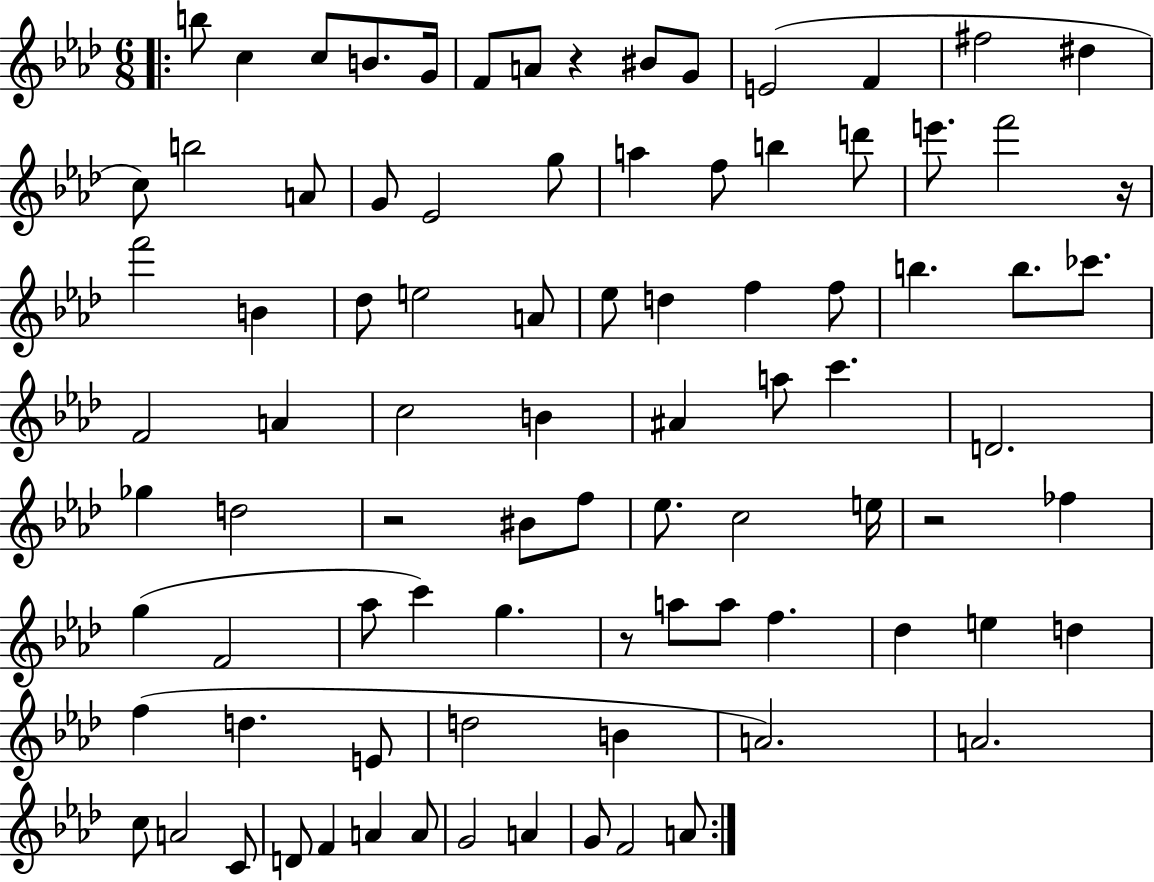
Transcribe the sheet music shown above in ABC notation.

X:1
T:
M:6/8
L:1/8
K:Ab
|: =b c2 c =B3/2 G/2 | F =A z2 ^B G | (=E4 F2 | ^f4 ^d2 |
c) =b4 =A | G E4 g | =a2 f =b2 =d' | =e'3/2 f'4 z/2 |
f'4 =B2 | d =e4 =A | e =d2 f2 f | =b3 =b3/2 _c'3/2 |
F4 =A2 | c4 =B2 | ^A2 =a c'3 | =D6 |
_g2 =d4 | z4 ^B f | e3/2 c4 =e/2 | z4 _f2 |
(g2 F4 | a c'2) g3 | z =a =a f3 | d2 =e2 =d2 |
(f2 =d3 =E | =d4 =B2 | =A6) | =A6 |
c =A4 C | =D F2 =A2 =A | G4 =A2 | G F4 =A :|